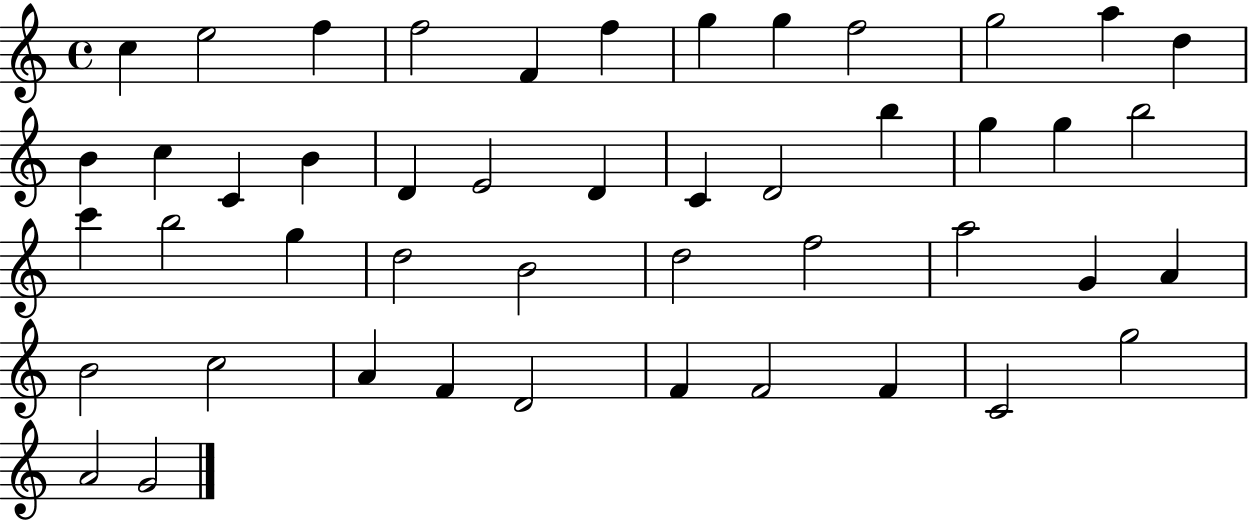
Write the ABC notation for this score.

X:1
T:
M:C
L:1/8
K:C
c2 e4 f2 | f4 F2 f2 | g2 g2 f4 | g4 a2 d2 |
B2 c2 C2 B2 | D2 E4 D2 | C2 D4 b2 | g2 g2 b4 |
c'2 b4 g2 | d4 B4 | d4 f4 | a4 G2 A2 |
B4 c4 | A2 F2 D4 | F2 F4 F2 | C4 g4 |
A4 G4 |]